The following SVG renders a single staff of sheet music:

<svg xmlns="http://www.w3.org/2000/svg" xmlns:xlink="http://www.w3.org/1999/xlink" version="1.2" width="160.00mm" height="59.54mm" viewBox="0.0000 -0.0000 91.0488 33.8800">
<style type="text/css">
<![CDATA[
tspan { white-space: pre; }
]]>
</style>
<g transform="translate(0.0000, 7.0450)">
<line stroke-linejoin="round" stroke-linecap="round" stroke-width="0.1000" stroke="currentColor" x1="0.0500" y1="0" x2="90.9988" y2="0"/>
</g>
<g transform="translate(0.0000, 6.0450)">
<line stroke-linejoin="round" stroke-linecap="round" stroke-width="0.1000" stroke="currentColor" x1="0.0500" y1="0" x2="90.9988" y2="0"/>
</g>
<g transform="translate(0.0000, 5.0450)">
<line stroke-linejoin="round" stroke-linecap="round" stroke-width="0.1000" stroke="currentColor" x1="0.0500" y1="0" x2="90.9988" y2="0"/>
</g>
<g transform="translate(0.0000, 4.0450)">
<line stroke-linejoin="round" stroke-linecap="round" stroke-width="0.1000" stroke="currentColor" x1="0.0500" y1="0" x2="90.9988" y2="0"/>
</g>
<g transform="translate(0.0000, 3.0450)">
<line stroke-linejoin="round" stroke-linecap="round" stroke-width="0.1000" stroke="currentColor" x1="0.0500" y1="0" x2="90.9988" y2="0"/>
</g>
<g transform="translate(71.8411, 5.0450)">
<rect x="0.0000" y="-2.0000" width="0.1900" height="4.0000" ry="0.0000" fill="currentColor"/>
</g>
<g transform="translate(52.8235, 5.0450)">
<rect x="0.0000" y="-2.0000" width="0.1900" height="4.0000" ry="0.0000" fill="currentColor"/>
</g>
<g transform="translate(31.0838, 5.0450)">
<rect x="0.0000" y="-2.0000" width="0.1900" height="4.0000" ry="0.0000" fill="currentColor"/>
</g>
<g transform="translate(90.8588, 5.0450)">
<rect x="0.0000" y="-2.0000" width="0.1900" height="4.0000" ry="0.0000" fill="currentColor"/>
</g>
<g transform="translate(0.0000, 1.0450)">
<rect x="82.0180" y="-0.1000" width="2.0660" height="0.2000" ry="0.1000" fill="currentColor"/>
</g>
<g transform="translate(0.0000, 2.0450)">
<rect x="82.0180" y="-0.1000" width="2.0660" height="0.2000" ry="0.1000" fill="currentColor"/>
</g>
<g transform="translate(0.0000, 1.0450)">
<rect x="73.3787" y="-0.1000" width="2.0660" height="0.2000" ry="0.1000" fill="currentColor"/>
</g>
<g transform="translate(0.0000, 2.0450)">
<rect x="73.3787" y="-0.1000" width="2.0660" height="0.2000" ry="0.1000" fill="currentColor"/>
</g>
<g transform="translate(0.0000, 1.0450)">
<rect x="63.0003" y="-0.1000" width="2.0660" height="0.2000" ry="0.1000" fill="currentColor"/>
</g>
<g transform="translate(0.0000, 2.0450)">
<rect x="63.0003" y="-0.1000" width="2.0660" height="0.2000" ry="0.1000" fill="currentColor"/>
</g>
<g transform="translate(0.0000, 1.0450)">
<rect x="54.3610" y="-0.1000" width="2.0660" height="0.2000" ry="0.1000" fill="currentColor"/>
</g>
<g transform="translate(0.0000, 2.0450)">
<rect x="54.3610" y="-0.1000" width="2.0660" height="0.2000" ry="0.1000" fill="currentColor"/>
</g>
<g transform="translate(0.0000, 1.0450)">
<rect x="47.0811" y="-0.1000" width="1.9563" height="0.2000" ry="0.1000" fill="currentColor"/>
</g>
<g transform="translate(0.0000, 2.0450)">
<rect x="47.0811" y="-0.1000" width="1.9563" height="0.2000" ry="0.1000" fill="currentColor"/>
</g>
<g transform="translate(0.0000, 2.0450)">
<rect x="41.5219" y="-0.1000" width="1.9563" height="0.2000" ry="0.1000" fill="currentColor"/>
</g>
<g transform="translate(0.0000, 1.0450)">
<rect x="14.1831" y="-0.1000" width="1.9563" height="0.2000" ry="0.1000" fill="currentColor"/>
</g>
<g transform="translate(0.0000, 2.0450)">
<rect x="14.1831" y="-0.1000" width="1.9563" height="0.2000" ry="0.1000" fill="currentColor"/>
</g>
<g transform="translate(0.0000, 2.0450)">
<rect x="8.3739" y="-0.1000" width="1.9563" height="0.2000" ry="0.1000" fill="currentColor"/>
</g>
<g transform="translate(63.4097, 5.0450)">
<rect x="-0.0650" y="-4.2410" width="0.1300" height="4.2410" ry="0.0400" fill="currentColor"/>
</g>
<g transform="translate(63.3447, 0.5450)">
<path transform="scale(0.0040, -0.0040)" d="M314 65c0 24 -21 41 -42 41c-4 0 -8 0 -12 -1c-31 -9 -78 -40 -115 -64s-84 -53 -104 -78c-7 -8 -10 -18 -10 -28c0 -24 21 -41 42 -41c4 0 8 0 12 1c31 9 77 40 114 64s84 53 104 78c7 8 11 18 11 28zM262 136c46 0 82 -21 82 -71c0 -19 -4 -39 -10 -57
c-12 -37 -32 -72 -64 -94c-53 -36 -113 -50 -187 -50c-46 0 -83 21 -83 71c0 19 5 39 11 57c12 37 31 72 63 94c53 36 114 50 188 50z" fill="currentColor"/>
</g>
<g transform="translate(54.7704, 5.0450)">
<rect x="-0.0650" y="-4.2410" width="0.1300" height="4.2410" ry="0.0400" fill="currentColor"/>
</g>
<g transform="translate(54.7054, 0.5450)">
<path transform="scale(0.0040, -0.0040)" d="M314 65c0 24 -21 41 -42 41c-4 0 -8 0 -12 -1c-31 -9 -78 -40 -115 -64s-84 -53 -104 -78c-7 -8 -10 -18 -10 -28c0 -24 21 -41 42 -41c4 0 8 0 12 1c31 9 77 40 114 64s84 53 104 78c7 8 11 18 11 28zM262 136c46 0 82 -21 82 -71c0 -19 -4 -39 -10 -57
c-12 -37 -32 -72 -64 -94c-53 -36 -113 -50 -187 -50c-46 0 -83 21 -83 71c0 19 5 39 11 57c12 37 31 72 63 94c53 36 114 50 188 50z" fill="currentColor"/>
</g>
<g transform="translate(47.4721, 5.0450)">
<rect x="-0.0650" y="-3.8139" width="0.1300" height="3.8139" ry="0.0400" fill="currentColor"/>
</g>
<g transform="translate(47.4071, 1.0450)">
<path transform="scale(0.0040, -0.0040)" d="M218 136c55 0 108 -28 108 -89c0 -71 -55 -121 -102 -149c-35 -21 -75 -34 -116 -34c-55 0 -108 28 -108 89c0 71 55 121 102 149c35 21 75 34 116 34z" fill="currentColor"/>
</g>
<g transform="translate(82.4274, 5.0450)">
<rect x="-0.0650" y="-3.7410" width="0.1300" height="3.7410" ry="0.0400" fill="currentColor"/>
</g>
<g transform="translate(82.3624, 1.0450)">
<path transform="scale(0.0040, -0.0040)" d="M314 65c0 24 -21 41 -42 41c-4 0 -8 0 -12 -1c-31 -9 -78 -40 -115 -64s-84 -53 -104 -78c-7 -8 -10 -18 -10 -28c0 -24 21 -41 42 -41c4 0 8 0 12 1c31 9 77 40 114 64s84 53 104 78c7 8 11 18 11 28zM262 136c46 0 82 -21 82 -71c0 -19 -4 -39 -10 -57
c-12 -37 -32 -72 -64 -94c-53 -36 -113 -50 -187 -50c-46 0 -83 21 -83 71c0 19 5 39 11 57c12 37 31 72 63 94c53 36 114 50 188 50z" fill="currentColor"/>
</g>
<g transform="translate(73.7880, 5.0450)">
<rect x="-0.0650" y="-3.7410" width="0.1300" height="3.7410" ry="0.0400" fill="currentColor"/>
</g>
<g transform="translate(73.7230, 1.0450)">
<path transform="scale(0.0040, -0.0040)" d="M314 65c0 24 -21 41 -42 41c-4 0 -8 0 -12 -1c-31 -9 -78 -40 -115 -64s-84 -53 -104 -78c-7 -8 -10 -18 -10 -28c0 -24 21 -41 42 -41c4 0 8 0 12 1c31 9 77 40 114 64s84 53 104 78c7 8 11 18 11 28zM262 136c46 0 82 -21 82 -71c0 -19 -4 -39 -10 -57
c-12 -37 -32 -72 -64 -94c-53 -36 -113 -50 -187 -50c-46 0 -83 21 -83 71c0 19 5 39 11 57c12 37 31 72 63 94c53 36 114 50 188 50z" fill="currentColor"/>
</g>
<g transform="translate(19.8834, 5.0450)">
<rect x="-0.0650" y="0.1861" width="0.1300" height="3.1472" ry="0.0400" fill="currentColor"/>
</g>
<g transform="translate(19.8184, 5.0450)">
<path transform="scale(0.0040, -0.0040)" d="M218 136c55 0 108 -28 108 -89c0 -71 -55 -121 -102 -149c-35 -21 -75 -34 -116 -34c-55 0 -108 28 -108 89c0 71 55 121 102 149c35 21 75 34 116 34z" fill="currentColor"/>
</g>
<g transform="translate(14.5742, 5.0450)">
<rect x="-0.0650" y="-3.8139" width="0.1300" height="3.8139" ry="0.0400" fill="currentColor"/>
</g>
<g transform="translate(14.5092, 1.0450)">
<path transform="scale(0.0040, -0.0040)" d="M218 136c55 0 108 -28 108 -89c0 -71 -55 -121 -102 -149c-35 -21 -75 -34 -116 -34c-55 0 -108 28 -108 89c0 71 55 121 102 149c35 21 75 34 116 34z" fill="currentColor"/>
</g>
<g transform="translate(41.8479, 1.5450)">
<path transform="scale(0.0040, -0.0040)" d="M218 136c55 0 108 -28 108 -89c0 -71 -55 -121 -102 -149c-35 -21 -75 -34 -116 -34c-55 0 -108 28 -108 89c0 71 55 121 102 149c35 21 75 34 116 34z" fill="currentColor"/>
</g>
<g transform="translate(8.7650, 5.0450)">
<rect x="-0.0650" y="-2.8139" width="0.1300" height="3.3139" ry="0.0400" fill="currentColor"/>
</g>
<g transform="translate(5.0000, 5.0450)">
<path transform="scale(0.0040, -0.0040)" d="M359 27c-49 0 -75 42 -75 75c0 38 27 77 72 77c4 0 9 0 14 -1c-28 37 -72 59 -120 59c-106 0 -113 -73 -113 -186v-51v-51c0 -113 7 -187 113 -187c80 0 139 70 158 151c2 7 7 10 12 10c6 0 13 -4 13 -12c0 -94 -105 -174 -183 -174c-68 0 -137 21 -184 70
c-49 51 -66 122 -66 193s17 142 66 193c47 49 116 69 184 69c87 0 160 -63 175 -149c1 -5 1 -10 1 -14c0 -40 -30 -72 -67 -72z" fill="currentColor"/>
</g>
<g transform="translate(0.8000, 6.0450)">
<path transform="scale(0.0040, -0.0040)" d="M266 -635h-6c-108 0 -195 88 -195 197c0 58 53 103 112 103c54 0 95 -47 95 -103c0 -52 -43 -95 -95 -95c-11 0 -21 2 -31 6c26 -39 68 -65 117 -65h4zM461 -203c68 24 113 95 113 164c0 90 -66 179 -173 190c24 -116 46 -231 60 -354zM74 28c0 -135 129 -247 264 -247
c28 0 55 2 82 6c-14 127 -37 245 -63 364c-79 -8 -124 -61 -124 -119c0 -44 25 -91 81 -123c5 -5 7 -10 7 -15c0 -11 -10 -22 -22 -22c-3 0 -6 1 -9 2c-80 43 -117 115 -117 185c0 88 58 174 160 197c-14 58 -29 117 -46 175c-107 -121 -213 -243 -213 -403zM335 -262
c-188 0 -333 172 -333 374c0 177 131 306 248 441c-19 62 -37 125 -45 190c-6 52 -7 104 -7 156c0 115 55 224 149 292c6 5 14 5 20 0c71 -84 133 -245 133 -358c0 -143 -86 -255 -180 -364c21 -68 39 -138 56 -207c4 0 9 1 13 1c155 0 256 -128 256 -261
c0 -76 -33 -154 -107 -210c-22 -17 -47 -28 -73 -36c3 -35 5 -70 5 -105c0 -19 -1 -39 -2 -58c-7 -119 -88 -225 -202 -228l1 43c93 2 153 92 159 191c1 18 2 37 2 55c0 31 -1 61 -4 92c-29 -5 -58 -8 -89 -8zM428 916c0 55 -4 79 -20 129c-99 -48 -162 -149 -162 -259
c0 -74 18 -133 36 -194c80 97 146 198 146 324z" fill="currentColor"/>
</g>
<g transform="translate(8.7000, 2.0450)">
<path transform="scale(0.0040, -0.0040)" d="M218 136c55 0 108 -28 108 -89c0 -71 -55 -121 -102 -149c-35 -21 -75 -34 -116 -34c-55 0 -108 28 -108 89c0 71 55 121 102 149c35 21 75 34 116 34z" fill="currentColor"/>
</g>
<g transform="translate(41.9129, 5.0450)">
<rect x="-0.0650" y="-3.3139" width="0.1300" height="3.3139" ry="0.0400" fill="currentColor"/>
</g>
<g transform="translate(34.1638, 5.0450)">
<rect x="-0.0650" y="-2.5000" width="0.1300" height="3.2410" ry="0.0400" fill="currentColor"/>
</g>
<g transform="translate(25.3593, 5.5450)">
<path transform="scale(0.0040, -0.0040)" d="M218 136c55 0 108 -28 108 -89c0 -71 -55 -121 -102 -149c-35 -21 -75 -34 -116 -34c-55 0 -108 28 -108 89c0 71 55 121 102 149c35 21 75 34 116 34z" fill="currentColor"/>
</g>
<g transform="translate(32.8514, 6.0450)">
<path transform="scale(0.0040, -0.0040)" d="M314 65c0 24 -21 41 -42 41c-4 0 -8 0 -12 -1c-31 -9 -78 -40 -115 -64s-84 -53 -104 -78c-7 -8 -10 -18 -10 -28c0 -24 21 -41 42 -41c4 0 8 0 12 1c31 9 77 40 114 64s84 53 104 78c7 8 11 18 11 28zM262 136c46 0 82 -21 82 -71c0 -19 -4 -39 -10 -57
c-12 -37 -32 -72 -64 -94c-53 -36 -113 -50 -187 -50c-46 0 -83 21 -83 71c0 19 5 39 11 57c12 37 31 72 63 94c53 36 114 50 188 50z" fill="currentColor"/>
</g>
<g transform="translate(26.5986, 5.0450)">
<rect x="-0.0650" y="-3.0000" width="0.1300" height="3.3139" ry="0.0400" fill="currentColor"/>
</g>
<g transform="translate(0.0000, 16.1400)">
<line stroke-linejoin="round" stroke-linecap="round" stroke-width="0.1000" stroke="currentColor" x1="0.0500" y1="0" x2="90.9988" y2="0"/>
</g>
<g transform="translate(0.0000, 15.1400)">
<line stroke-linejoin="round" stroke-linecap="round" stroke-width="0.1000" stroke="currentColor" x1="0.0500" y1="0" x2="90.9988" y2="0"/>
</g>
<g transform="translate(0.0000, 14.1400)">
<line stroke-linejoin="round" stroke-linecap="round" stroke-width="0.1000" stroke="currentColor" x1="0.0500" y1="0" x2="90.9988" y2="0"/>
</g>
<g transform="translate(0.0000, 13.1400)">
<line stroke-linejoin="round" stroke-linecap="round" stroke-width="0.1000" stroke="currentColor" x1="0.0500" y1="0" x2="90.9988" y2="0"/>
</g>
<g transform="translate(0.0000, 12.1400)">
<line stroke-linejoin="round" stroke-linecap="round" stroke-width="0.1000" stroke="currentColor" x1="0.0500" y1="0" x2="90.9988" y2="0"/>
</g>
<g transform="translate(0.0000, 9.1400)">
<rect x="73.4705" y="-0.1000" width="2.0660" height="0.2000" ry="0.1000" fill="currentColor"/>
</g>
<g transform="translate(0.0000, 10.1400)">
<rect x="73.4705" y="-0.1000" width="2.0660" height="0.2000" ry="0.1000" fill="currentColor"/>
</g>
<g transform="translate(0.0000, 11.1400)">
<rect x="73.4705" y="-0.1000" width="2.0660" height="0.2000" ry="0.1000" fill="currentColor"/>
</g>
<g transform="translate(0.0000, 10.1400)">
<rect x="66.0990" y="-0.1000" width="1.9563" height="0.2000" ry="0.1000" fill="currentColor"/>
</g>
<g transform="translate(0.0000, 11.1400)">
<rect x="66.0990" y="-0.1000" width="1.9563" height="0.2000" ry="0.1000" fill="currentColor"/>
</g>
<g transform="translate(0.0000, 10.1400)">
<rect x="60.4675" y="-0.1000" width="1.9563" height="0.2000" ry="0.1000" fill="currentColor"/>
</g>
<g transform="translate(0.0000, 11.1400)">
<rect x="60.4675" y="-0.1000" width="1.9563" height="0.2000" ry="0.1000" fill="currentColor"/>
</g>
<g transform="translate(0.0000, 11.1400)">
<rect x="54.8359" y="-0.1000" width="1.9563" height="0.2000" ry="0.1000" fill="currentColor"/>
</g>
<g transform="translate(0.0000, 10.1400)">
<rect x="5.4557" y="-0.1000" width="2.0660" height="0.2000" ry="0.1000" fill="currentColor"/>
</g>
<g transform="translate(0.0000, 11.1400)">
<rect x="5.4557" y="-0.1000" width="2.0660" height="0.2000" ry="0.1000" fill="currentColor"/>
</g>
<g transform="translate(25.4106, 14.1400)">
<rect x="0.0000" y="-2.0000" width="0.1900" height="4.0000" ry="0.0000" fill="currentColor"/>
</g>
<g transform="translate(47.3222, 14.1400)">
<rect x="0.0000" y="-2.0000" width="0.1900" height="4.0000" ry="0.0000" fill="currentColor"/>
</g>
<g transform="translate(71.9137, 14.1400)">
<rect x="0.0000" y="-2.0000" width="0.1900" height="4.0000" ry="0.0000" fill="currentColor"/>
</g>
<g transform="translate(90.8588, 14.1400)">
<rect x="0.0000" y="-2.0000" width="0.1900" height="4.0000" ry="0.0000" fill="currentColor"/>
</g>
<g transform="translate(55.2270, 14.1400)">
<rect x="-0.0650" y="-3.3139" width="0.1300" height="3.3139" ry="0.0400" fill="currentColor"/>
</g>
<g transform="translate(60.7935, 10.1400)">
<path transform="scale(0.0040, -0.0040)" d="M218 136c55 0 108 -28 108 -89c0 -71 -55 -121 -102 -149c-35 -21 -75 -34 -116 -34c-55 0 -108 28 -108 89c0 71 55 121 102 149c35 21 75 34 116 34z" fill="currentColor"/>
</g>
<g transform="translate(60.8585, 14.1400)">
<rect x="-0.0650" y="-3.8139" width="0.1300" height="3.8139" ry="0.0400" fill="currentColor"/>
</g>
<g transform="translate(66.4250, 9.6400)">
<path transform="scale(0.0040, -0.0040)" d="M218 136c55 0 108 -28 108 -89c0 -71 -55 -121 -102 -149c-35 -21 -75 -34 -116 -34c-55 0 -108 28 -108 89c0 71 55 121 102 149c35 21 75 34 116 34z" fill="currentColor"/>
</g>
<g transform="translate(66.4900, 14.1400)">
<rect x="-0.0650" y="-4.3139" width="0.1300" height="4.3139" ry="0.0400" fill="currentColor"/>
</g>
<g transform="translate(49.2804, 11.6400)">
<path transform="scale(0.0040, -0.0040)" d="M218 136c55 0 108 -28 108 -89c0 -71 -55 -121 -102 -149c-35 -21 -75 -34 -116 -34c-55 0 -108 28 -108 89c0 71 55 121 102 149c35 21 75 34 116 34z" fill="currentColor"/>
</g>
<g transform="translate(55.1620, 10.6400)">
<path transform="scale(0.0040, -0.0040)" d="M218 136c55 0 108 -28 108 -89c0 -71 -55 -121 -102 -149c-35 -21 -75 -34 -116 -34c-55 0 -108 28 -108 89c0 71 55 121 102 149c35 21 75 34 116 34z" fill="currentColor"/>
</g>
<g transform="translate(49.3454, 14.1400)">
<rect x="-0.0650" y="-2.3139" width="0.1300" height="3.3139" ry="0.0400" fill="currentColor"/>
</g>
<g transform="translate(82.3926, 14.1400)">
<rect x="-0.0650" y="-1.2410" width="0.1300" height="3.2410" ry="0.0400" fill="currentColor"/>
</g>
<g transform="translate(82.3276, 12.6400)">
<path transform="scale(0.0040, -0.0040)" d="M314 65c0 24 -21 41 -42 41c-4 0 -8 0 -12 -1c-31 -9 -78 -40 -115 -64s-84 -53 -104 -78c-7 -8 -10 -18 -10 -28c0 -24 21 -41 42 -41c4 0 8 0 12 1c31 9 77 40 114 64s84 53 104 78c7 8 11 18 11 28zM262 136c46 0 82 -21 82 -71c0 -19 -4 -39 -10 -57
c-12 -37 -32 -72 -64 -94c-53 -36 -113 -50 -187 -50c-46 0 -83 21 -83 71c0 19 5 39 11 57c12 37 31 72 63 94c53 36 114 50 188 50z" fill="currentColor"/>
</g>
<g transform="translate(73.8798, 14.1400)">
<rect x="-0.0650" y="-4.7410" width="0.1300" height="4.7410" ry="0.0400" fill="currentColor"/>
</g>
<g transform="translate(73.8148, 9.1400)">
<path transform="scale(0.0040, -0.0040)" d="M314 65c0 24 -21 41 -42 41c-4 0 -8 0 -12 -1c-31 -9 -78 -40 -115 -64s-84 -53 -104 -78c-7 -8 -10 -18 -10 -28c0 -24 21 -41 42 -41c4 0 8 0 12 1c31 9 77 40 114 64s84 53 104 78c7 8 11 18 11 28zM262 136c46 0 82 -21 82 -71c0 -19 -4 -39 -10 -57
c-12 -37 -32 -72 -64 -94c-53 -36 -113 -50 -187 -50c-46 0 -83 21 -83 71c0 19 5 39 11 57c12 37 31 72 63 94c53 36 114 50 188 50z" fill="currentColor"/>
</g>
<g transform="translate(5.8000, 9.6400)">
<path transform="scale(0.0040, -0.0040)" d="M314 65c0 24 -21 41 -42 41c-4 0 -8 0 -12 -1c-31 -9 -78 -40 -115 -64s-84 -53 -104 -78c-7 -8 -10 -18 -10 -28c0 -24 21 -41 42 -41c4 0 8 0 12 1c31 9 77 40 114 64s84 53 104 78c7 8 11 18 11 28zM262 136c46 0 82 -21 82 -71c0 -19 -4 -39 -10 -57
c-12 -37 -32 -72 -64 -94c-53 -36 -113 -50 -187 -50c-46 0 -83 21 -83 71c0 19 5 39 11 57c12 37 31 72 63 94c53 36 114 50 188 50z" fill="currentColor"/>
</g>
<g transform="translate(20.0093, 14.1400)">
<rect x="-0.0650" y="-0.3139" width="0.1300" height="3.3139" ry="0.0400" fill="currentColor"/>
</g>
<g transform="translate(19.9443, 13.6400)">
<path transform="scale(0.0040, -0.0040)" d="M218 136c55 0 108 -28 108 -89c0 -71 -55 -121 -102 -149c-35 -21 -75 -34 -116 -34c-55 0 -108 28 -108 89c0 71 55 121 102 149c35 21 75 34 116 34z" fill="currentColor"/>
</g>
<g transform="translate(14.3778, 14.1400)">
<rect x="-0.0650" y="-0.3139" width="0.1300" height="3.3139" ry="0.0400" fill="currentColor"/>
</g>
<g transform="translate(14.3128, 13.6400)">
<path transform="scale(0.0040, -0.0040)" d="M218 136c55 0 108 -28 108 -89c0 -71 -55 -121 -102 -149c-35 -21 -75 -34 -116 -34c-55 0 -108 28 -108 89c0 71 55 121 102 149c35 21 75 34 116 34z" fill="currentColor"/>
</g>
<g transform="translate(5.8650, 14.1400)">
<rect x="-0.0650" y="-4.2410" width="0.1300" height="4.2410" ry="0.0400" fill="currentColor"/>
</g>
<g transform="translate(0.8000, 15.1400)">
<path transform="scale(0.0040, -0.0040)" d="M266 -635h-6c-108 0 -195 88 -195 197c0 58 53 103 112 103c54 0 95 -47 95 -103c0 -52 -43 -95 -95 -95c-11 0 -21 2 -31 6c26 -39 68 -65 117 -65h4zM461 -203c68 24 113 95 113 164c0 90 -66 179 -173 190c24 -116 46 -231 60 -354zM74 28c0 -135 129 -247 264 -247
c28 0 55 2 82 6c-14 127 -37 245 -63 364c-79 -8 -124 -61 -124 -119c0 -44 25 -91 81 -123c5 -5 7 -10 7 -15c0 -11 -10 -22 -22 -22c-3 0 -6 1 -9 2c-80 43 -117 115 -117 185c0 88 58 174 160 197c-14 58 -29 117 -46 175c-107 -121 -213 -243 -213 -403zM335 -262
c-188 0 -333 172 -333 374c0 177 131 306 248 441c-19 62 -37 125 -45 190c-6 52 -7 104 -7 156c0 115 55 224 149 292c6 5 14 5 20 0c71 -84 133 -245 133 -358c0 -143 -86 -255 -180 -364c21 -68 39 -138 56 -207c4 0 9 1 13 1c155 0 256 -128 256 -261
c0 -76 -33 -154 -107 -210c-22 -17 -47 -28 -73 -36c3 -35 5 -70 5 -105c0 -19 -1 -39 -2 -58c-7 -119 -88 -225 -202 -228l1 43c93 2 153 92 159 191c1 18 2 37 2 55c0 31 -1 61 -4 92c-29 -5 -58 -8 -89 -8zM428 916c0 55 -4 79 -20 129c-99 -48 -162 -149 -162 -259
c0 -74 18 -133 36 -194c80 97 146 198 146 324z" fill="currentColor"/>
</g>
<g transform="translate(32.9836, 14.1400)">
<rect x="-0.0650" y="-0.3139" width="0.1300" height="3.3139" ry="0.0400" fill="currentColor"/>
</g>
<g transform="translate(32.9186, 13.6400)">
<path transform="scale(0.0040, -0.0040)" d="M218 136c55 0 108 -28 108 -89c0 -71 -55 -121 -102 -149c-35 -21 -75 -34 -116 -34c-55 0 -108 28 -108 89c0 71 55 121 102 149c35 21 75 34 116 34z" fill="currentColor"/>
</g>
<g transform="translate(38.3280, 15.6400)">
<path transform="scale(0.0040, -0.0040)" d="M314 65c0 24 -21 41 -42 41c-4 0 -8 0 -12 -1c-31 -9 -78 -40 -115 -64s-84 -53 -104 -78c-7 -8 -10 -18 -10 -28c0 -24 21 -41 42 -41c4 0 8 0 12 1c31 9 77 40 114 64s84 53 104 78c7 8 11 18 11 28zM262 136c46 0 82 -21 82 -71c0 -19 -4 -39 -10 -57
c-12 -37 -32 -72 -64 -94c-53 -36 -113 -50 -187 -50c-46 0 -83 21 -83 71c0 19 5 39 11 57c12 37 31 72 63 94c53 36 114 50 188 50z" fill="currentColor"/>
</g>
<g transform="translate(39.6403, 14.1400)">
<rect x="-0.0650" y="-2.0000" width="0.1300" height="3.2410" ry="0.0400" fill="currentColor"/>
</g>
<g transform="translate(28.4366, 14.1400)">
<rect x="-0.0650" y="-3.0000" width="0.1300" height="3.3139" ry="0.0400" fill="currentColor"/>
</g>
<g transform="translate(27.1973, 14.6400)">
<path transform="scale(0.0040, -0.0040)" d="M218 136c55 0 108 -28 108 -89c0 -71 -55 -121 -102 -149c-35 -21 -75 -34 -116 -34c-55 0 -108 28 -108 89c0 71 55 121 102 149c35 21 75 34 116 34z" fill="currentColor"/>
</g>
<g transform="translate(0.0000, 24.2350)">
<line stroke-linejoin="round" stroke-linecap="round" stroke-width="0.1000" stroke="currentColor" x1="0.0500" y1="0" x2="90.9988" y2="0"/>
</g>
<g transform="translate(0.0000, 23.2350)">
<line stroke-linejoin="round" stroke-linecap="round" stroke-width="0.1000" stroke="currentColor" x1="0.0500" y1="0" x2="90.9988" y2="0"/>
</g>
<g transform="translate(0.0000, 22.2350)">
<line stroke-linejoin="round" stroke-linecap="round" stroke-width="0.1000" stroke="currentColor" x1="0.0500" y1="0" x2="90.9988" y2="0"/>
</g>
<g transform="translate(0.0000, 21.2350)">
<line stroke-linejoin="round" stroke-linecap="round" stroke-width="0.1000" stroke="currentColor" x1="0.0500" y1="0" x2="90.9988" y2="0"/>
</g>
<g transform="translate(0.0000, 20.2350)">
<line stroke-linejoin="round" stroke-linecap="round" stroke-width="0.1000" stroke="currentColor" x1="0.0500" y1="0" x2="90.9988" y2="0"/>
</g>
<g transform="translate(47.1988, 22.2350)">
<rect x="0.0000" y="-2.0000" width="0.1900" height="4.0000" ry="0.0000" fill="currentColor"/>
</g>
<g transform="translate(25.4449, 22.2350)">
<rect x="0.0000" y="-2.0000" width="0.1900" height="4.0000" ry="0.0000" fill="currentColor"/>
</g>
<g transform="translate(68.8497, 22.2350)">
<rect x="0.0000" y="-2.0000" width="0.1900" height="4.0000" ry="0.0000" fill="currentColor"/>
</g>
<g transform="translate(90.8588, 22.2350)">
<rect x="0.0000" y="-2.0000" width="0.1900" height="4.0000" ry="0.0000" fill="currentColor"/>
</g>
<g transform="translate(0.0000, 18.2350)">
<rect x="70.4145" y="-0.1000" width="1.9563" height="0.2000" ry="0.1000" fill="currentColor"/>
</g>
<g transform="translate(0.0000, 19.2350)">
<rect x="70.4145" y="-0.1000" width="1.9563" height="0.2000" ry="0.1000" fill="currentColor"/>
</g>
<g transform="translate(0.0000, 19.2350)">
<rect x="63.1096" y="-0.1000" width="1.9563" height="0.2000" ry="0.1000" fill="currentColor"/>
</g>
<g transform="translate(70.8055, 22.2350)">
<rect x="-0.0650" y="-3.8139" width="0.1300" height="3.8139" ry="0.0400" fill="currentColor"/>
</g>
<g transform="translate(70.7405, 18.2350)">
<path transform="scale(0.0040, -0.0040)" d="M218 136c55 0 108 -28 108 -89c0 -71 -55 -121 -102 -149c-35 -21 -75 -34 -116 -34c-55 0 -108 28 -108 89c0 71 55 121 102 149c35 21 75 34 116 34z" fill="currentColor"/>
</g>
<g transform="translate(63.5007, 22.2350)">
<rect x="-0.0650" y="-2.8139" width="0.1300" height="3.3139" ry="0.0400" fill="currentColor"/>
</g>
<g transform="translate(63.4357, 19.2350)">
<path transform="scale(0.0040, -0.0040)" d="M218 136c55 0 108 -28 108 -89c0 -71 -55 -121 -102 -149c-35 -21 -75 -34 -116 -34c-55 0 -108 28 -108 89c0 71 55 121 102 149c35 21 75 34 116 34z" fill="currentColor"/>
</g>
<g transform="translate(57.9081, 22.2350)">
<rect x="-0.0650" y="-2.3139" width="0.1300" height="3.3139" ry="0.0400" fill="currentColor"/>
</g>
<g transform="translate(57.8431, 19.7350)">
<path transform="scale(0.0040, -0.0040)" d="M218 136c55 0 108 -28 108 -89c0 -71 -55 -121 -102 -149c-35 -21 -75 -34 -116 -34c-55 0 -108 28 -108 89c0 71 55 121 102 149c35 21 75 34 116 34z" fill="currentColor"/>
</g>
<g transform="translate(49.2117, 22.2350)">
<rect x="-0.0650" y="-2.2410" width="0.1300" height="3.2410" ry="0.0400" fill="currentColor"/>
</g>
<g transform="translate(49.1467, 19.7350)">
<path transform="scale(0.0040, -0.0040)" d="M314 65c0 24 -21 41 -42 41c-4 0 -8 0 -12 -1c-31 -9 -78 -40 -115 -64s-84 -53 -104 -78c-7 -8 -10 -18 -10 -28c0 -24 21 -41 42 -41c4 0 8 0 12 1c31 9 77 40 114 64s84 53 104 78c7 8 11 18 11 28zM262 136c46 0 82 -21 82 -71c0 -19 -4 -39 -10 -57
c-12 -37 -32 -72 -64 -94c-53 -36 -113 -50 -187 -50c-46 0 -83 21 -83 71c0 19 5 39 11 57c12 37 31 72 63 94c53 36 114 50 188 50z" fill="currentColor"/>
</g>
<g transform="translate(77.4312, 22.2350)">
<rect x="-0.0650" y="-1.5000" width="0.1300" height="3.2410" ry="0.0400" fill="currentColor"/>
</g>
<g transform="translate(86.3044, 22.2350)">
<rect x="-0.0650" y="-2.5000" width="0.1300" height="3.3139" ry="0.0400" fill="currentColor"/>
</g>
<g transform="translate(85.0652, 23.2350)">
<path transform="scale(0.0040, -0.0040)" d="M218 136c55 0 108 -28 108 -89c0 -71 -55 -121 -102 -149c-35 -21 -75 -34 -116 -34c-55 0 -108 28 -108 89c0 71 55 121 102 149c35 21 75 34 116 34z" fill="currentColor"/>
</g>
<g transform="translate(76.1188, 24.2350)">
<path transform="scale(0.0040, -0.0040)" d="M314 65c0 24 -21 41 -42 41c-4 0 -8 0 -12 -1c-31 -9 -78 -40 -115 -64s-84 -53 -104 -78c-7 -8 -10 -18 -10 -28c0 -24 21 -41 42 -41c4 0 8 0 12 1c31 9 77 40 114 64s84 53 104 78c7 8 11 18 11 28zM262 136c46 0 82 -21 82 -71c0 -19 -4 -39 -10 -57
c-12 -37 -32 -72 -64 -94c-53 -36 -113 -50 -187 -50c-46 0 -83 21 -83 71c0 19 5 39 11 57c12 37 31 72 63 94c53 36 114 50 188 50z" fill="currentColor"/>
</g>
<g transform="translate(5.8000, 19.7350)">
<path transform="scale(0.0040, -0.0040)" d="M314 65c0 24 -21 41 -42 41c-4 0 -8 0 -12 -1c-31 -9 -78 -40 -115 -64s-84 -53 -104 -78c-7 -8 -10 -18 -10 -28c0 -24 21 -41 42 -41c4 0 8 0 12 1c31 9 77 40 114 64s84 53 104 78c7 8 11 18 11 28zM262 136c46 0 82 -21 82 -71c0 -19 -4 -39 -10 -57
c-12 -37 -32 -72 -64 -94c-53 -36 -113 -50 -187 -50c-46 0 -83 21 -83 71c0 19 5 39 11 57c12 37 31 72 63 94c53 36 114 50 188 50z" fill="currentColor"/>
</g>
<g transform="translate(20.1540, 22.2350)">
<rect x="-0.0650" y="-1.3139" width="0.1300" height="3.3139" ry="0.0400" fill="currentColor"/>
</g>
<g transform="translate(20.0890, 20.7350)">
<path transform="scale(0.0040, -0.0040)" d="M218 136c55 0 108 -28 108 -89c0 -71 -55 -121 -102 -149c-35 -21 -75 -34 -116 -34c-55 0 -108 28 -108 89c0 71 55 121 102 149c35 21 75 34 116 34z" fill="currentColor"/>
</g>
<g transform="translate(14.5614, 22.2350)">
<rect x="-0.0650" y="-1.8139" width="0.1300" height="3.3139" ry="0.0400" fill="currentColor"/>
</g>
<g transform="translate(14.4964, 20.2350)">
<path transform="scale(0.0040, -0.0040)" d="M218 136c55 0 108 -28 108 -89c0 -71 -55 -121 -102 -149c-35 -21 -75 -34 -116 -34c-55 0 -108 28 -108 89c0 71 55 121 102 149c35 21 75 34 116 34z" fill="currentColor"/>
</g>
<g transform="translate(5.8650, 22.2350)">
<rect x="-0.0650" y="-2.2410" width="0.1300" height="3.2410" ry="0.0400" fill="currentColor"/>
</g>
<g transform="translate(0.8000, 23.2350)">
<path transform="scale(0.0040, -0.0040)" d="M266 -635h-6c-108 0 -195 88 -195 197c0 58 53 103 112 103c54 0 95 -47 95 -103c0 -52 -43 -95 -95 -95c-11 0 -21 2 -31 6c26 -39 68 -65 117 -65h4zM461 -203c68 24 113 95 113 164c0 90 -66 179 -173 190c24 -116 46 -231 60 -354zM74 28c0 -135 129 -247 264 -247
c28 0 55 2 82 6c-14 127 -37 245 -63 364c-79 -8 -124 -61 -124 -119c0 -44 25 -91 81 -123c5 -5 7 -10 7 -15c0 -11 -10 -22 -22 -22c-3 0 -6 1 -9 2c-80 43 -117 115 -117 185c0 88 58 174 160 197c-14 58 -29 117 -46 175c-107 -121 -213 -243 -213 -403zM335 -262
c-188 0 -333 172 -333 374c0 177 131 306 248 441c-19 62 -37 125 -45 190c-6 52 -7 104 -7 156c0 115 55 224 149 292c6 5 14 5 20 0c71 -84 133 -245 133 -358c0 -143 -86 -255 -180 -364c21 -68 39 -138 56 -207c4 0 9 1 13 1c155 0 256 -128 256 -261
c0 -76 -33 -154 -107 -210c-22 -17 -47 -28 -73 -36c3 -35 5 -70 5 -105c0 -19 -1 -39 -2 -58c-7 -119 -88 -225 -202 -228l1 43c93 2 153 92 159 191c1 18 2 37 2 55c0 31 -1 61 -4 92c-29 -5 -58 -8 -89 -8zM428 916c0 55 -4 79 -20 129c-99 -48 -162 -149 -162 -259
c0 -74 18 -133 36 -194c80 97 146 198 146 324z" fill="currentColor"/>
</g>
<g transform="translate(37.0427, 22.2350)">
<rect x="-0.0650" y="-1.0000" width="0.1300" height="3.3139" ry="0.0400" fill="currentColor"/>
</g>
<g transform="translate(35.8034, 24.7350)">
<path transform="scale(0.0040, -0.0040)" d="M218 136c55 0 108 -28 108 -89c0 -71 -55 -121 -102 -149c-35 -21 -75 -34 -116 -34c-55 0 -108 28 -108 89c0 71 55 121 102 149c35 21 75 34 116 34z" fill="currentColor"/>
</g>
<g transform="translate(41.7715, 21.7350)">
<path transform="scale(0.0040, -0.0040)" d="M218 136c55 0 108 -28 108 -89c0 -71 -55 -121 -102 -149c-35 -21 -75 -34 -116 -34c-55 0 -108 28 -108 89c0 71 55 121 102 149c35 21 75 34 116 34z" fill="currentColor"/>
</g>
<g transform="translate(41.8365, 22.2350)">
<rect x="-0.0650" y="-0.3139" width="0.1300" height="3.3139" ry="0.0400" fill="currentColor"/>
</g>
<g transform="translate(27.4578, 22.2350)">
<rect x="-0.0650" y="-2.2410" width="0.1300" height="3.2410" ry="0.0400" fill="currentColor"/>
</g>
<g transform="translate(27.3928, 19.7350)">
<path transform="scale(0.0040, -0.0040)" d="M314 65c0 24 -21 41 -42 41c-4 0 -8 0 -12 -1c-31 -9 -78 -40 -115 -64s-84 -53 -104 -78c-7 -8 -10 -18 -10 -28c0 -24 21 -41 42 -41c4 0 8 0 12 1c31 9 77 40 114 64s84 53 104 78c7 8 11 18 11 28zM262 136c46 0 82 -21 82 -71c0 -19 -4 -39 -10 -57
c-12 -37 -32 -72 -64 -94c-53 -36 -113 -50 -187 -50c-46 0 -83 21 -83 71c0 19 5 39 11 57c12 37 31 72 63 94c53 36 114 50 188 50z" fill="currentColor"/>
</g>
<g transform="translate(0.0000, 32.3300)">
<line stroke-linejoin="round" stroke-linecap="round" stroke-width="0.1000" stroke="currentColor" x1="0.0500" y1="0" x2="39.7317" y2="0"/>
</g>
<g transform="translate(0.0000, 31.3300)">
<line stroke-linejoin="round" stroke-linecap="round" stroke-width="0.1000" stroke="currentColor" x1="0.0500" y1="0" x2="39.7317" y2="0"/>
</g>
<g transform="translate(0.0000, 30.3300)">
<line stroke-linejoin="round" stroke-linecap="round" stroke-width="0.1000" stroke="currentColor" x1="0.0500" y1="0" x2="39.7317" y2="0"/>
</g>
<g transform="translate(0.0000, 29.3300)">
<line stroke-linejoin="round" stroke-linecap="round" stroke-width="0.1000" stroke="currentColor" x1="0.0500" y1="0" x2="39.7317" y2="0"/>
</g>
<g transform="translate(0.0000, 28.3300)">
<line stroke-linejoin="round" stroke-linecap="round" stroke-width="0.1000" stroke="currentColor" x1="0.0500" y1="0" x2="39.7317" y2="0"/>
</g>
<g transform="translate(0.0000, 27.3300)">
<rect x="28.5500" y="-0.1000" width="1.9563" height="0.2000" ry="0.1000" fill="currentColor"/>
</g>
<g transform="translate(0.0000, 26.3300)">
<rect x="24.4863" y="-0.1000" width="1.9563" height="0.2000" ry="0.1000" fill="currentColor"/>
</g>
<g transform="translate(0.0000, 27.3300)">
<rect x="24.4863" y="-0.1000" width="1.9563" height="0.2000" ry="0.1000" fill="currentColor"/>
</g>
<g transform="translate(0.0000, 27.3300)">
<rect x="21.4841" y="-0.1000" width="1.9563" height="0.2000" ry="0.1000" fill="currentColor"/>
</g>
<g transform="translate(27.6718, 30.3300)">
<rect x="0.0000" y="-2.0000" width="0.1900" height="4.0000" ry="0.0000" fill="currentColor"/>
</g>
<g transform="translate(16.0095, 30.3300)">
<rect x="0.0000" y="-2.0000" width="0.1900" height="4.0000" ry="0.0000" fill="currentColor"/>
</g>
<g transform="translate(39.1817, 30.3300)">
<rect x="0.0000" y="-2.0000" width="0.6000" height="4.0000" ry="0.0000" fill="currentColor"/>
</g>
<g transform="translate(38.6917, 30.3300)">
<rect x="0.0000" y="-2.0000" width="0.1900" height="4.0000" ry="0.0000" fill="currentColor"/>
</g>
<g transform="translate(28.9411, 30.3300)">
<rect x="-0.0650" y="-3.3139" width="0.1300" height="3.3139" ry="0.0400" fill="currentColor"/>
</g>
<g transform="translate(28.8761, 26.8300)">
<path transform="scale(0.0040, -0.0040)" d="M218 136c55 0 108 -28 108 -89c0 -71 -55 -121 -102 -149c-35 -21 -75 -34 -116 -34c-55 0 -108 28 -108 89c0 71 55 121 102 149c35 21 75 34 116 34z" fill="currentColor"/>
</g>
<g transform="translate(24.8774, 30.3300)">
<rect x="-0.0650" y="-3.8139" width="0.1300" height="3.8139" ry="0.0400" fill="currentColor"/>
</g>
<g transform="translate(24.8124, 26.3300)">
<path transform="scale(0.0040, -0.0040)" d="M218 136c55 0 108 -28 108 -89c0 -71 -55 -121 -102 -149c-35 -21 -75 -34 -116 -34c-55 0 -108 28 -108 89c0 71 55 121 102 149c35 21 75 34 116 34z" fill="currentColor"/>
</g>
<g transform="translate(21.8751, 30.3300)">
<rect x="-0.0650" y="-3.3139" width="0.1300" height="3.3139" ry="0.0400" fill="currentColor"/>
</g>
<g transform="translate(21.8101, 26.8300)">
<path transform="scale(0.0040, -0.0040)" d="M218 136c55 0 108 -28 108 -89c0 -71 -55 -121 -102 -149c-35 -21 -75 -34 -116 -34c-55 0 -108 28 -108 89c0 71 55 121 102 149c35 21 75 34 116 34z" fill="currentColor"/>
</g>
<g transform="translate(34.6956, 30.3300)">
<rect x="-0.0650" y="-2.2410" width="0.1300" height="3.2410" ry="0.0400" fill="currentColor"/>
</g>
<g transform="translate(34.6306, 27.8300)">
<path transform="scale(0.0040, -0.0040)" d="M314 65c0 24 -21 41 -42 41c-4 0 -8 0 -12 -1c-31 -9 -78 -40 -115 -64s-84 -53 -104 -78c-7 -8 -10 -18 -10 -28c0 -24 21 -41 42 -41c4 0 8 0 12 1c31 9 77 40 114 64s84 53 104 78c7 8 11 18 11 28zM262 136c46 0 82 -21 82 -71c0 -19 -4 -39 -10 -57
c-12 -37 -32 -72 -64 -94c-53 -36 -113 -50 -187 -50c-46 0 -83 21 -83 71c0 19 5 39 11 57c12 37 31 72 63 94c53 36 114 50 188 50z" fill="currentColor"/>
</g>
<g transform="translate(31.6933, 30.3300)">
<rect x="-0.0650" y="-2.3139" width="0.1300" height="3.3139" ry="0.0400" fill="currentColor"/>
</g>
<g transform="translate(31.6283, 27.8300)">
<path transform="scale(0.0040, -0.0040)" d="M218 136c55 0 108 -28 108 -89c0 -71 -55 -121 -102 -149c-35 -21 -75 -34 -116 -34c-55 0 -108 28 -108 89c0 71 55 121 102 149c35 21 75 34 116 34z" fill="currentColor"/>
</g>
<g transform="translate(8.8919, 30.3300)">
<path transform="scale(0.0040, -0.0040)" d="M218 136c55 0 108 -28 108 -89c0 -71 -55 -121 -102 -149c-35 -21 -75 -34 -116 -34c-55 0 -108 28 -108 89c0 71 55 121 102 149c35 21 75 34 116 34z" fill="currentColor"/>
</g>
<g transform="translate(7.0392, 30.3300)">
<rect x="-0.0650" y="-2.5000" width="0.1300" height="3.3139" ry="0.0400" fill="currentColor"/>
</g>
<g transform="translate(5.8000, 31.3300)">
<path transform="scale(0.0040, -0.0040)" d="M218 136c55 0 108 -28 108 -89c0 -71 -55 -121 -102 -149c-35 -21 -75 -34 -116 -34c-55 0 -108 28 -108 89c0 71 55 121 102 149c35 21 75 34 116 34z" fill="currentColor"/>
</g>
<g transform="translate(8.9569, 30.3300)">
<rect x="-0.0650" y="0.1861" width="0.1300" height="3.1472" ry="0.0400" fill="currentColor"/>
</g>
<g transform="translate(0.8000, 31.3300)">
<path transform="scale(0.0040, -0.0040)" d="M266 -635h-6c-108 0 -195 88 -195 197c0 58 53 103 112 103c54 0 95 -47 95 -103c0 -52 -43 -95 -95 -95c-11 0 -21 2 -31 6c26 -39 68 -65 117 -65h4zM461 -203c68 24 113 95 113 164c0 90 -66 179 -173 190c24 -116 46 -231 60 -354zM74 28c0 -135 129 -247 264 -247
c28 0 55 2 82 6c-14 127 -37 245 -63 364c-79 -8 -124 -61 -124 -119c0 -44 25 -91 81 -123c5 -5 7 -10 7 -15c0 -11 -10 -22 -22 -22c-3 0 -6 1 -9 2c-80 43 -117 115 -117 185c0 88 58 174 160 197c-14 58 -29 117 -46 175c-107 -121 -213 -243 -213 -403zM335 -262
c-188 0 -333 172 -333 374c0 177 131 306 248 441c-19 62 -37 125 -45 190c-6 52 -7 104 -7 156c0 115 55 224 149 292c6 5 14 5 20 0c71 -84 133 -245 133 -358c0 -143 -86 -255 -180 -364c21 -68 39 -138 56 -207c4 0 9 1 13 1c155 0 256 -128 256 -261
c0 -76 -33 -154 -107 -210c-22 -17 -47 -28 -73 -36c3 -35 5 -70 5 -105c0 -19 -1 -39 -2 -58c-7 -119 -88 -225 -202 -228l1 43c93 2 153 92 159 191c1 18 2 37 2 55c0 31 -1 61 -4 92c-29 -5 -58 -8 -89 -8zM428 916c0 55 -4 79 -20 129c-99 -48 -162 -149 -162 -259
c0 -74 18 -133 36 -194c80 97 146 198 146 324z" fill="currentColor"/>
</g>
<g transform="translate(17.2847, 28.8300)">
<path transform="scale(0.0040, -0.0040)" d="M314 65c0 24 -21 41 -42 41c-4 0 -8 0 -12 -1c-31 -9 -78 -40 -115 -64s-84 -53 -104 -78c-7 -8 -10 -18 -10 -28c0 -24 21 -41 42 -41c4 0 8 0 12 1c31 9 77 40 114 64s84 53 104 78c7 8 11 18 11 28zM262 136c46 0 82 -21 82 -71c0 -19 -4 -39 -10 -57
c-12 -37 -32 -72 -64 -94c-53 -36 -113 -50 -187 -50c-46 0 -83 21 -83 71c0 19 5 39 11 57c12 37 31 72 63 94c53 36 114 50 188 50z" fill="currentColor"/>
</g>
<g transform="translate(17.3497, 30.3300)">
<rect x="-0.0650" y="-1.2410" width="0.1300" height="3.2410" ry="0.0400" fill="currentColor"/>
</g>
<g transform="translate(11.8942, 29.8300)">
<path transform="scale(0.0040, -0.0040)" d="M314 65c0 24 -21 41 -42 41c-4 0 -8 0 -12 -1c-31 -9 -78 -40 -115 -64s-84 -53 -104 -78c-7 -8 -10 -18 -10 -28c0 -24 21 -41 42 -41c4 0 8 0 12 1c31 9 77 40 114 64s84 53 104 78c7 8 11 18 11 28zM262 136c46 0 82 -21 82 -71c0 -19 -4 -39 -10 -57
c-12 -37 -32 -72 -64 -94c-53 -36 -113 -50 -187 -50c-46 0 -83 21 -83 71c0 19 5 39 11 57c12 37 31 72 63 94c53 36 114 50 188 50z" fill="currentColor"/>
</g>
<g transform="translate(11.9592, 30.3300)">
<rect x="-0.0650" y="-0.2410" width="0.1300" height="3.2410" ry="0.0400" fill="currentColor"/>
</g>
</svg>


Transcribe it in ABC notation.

X:1
T:
M:C
L:1/8
K:C
a2 c'2 B2 A2 | G4 b2 c'2 | d'4 d'4 | c'4 c'4 |
d'4 c2 c2 | A2 c2 F4 | g2 b2 c'2 d'2 | e'4 e4 |
g4 f2 e2 | g4 D2 c2 | g4 g2 a2 | c'2 E4 G2 |
G2 B2 c4 | e4 b2 c'2 | b2 g2 g4 |]